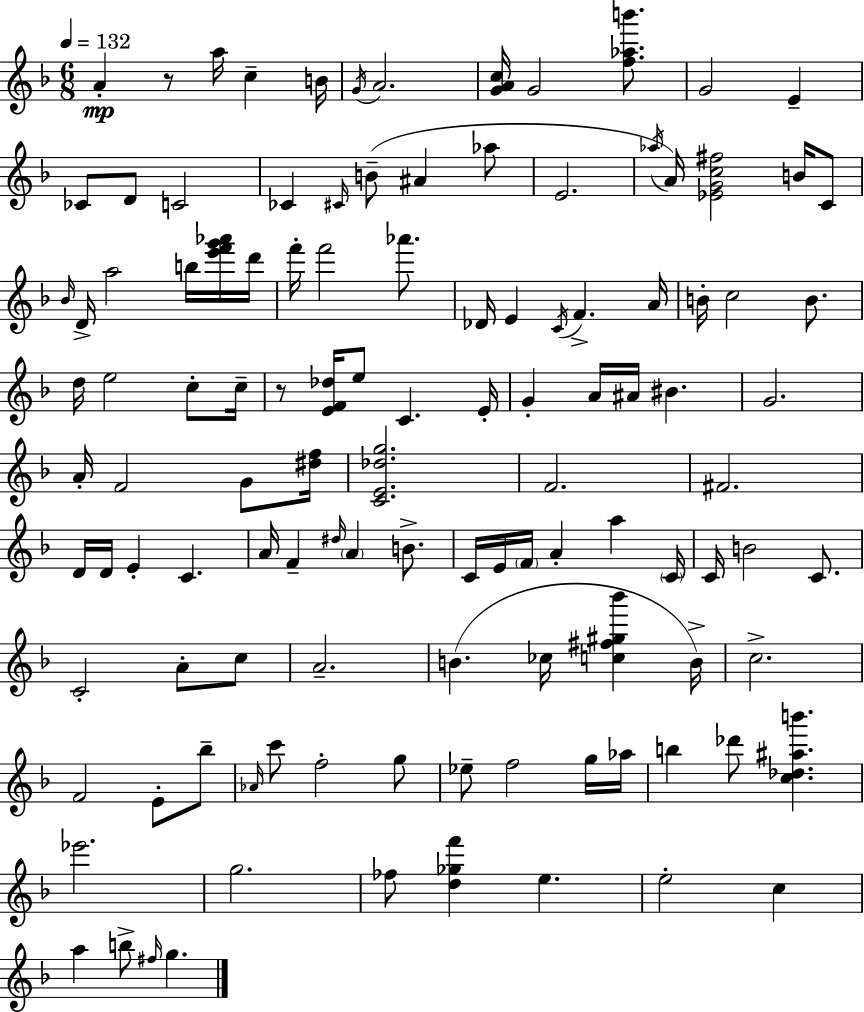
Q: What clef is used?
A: treble